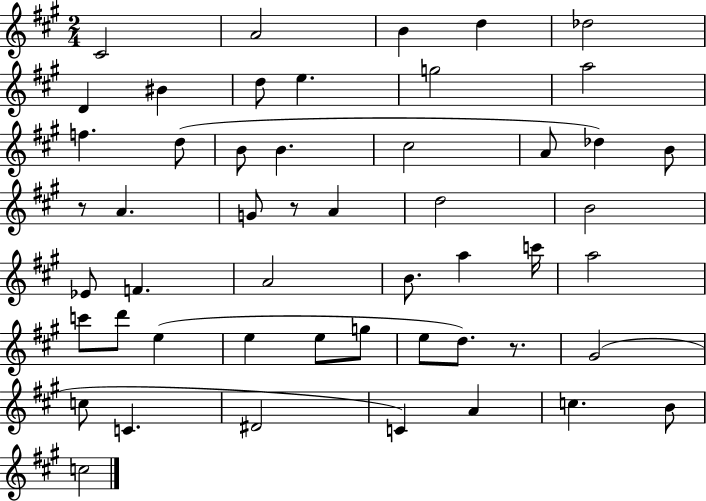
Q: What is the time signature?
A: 2/4